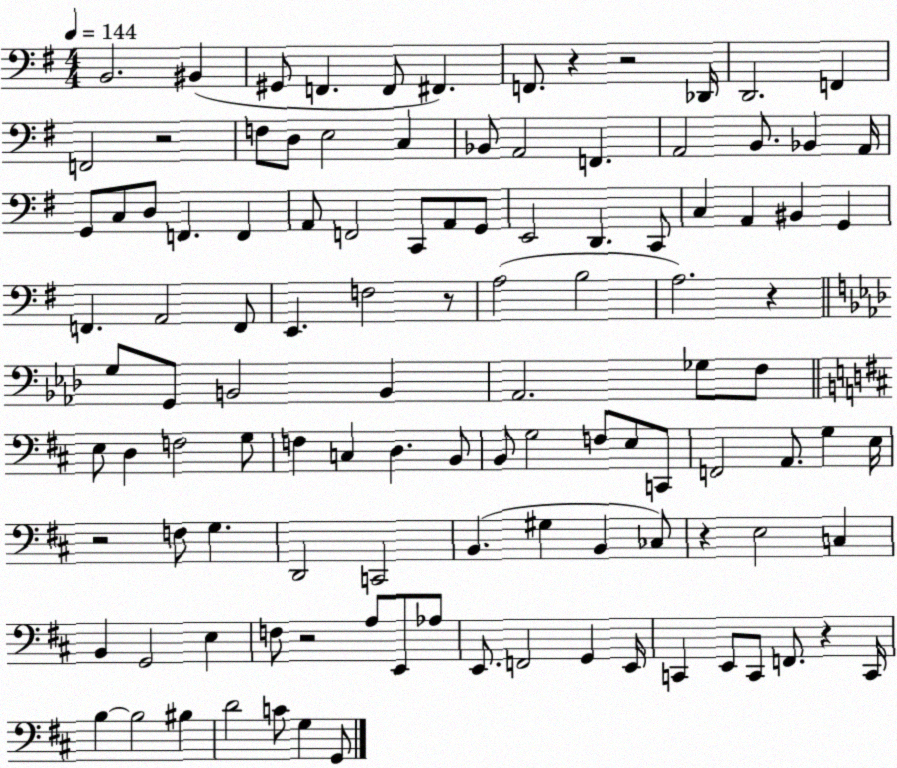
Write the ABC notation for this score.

X:1
T:
M:4/4
L:1/8
Q:1/4=144
K:G clef=bass
B,,6 (^B,,2 | ^G,, =F,,3 =F,, ^F,,3) | =F,,3/2 z2 z4 _D,,/2 | D,,6 =F,,2 |
=F,,4 z4 | =F, D, E,4 C,2 | _B,, A,,4 =F,,3 | A,,4 B,,3/2 _B,,2 A,,/2 |
G,, C, D, =F,,3 =F,,2 | A,, =F,,4 C,, A,, G,, | E,,4 D,,3 C,, | C,2 A,,2 ^B,,2 G,,2 |
=F,,3 A,,4 =F,, | E,,3 =F,4 z | (A,4 B,4 | A,6) z2 ||
K:Fm clef=bass
G, G,, =B,,4 =B,,2 | A,,6 _G, F, ||
K:D clef=bass
E, D,2 =F,4 G, | =F,2 =C,2 D,3 B,, | B,, G,4 =F, E, =C,, | =F,,4 A,,3/2 G,2 E,/2 |
z4 =F, G,3 | D,,4 =C,,4 | (B,,3 ^G,2 B,,2 _C,) | z2 E,4 =C,2 |
B,,2 G,,4 E,2 | =F, z4 A, E,, _A, | E,,3/2 =F,,4 G,,2 E,,/2 | =C,,2 E,, =C,, =F,,3/2 z2 =C,,/2 |
B,2- B,4 ^B,2 | D4 =C G,2 G,, |]